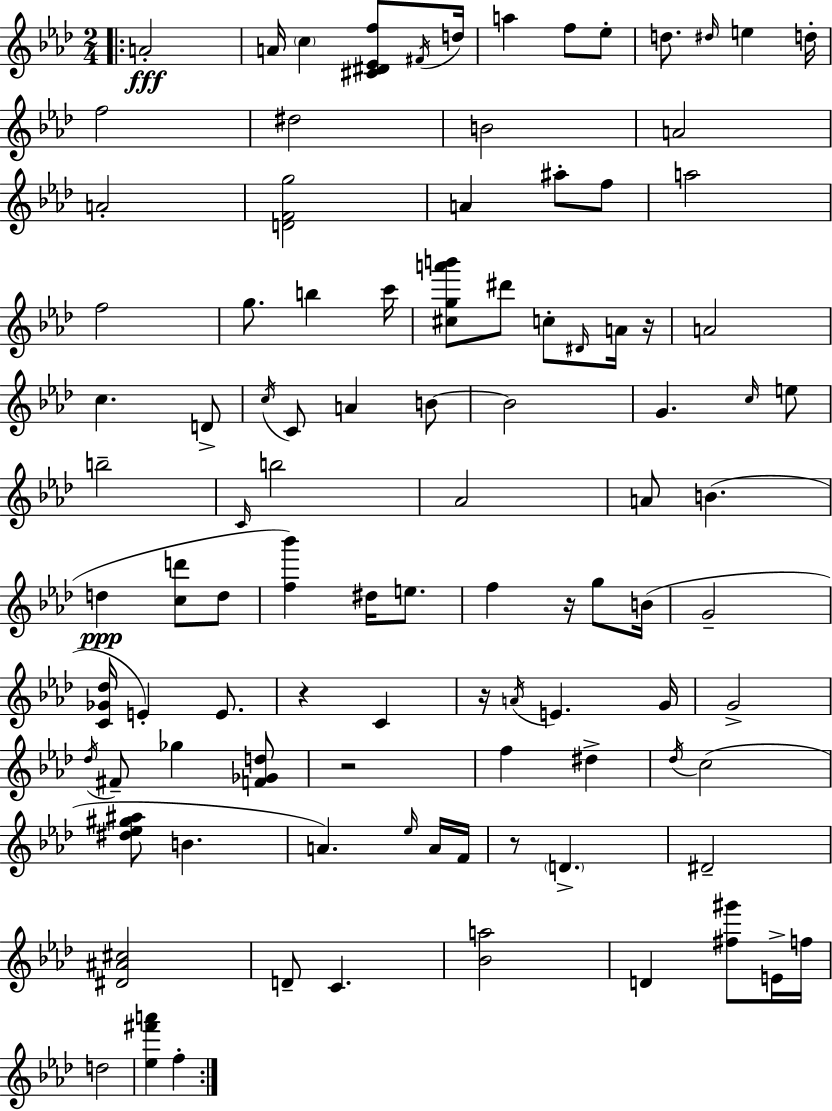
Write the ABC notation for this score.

X:1
T:
M:2/4
L:1/8
K:Fm
|: !fff!.=A4 | =A/2 c2 [^C^DEf] {/^F/2} =d/2 | =a2 f .e | =d3/2 {^d/2} =e2 .=d/2 |
f4 | ^d4 | =B4 | =A4 |
.=A4 | [=DFg]4 | =A2 .^a f | =a4 |
f4 | g3/2 =b2 c'/2 | [^cg=a'=b'] ^d' .=c {^D/2} =A/2 z/2 | =A4 |
c3 !accent!=D | {/c/2} C =A2 =B- | =B4 | G3 {c/2} =e |
!tenuto!=b4 | {C/2} =b4 | A4 | =A (=B3 |
!ppp!=d2 [c=d'] =d | [fb']2) ^d/2 =e3/2 | f2 z/2 g (=B/2 | !tenuto!G4 |
[C_Gd]/2 .=E2) =E3/2 | z2 C2 | z/2 {/=A/2} =E3 G/2 | !accent!G4 |
{/d/2} !tenuto!^F _g2 [=F_G=d] | z4 | f2 !accent!^d2 | {/d/2} (c4 |
[^de^g^a] =B3 | =A3) {e/2} =A/2 F/2 | z !accent!=D3 | !tenuto!^D4 |
[^D^A^c]4 | !tenuto!=D C3 | [B=a]4 | =D2 [^f^g'] !accent!=E/2 =f/2 |
=d4 | [e^f'=a']2 .=f2 :|